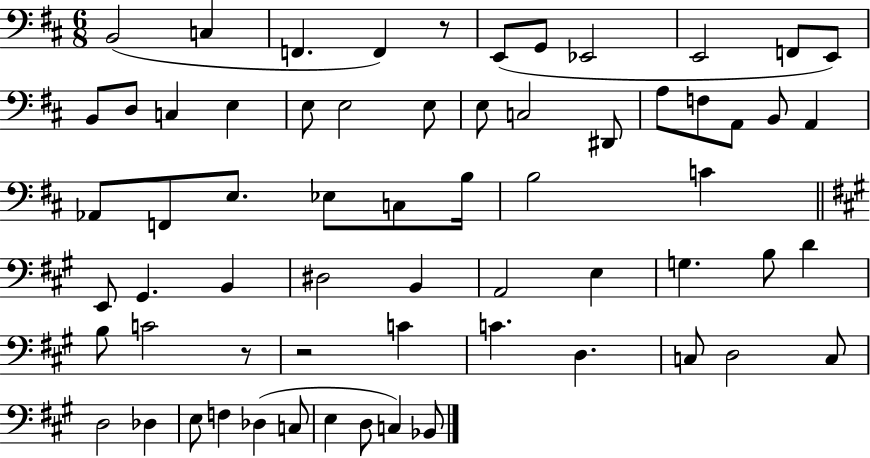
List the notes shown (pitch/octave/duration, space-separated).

B2/h C3/q F2/q. F2/q R/e E2/e G2/e Eb2/h E2/h F2/e E2/e B2/e D3/e C3/q E3/q E3/e E3/h E3/e E3/e C3/h D#2/e A3/e F3/e A2/e B2/e A2/q Ab2/e F2/e E3/e. Eb3/e C3/e B3/s B3/h C4/q E2/e G#2/q. B2/q D#3/h B2/q A2/h E3/q G3/q. B3/e D4/q B3/e C4/h R/e R/h C4/q C4/q. D3/q. C3/e D3/h C3/e D3/h Db3/q E3/e F3/q Db3/q C3/e E3/q D3/e C3/q Bb2/e